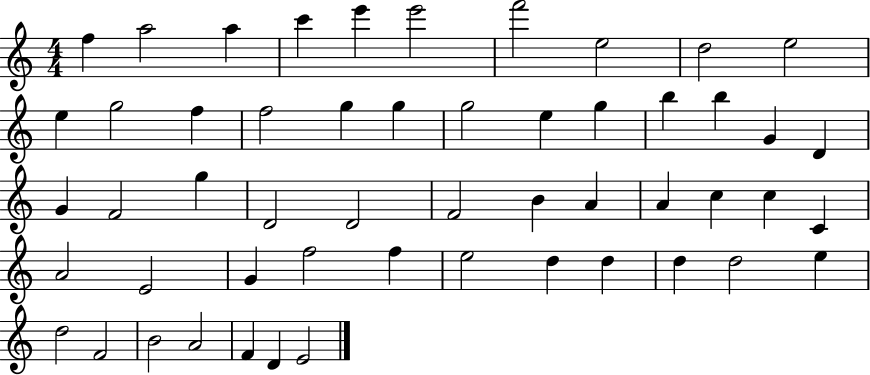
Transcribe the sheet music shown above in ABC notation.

X:1
T:
M:4/4
L:1/8
K:C
f2 a4 a2 | c'2 e'2 e'4 | f'4 e4 | d4 e4 |
e2 g4 f2 | f4 g2 g2 | g4 e2 g2 | b2 b2 G2 D2 |
G2 F4 g2 | D4 D4 | F4 B2 A2 | A2 c2 c2 C2 |
A4 E4 | G2 f4 f2 | e4 d2 d2 | d2 d4 e2 |
d4 F4 | B4 A4 | F2 D2 E4 |]